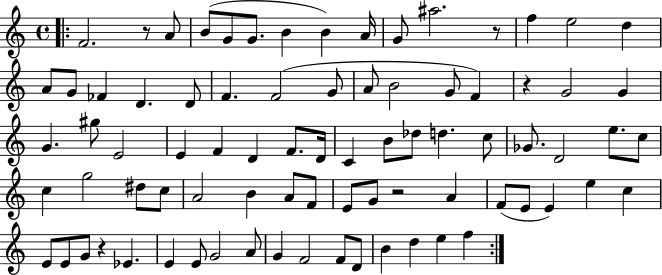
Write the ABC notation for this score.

X:1
T:
M:C
L:1/8
K:C
|: F6 z A | (B G G3/2 B2 B2) A/2 | G ^a6 z | f2 e4 d2 |
A G _F2 D3 D | F3 (F4 G | A B4 G F2) | z2 G4 G2 |
G3 ^g E4 | E2 F2 D2 F3/2 D/2 | C2 B _d =d3 c | _G3/2 D4 e3/2 c |
c2 g4 ^d c | A4 B2 A F | E G z4 A2 | (F E E2) e2 c2 |
E E G z2 _E3 | E2 E G4 A | G2 F4 F D | B2 d2 e2 f2 :|